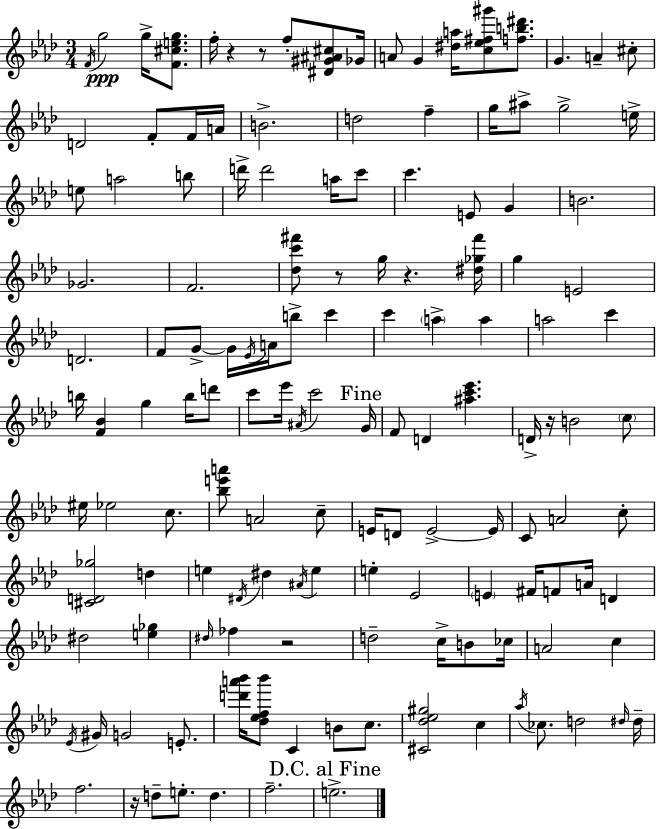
{F4/s} G5/h G5/s [F4,C#5,E5,G5]/e. F5/s R/q R/e F5/e [D#4,G#4,A#4,C#5]/e Gb4/s A4/e G4/q [D#5,A5]/s [C5,Eb5,F#5,G#6]/e [F5,B5,D#6]/e. G4/q. A4/q C#5/e D4/h F4/e F4/s A4/s B4/h. D5/h F5/q G5/s A#5/e G5/h E5/s E5/e A5/h B5/e D6/s D6/h A5/s C6/e C6/q. E4/e G4/q B4/h. Gb4/h. F4/h. [Db5,C6,F#6]/e R/e G5/s R/q. [D#5,Gb5,F#6]/s G5/q E4/h D4/h. F4/e G4/e G4/s {Eb4/s} A4/s B5/e C6/q C6/q A5/q A5/q A5/h C6/q B5/s [F4,Bb4]/q G5/q B5/s D6/e C6/e Eb6/s {A#4/s} C6/h G4/s F4/e D4/q [A#5,C6,Eb6]/q. D4/s R/s B4/h C5/e E#5/s Eb5/h C5/e. [Bb5,E6,A6]/e A4/h C5/e E4/s D4/e E4/h E4/s C4/e A4/h C5/e [C#4,D4,Gb5]/h D5/q E5/q {D#4/s} D#5/q {A#4/s} E5/q E5/q Eb4/h E4/q F#4/s F4/e A4/s D4/q D#5/h [E5,Gb5]/q {D#5/s} Fb5/q R/h D5/h C5/s B4/e Cb5/s A4/h C5/q {Eb4/s} G#4/s G4/h E4/e. [D6,A6,Bb6]/s [Db5,Eb5,F5,Bb6]/e C4/q B4/e C5/e. [C#4,Db5,Eb5,G#5]/h C5/q {Ab5/s} Cb5/e. D5/h {D#5/s} D#5/s F5/h. R/s D5/e E5/e. D5/q. F5/h. E5/h.